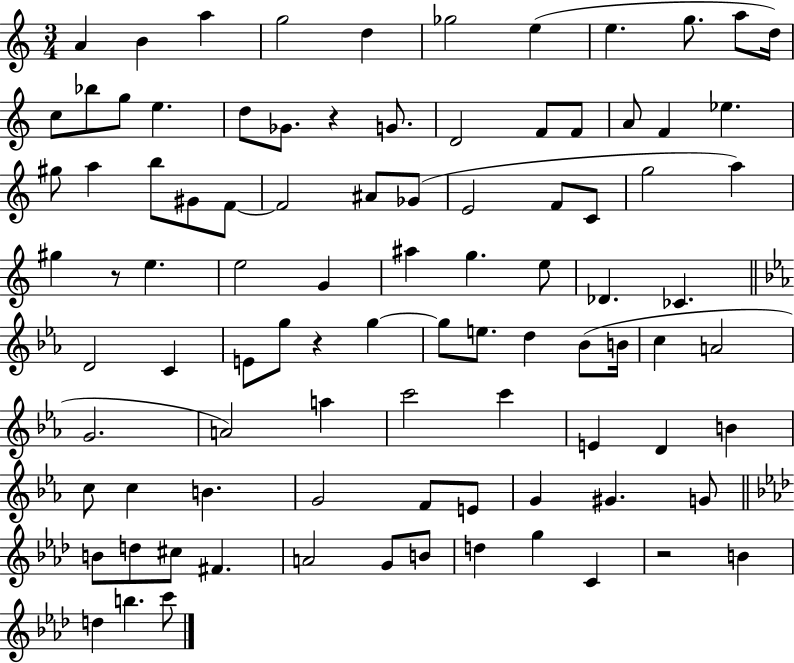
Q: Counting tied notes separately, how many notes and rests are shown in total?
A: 93